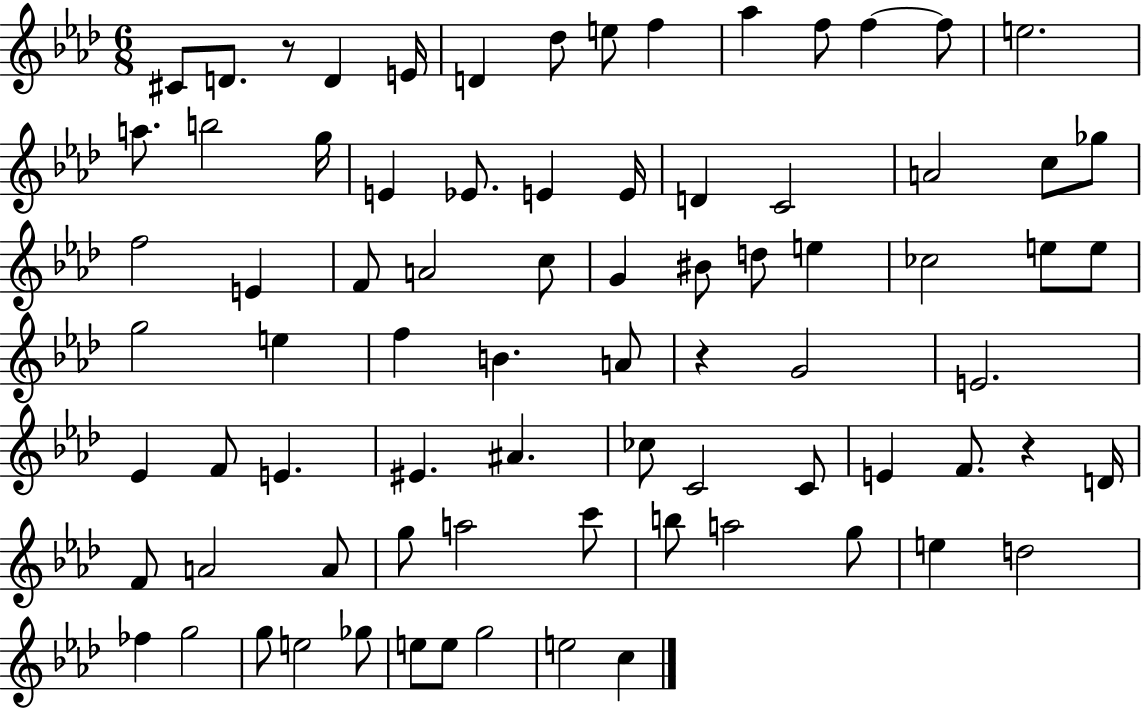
{
  \clef treble
  \numericTimeSignature
  \time 6/8
  \key aes \major
  cis'8 d'8. r8 d'4 e'16 | d'4 des''8 e''8 f''4 | aes''4 f''8 f''4~ f''8 | e''2. | \break a''8. b''2 g''16 | e'4 ees'8. e'4 e'16 | d'4 c'2 | a'2 c''8 ges''8 | \break f''2 e'4 | f'8 a'2 c''8 | g'4 bis'8 d''8 e''4 | ces''2 e''8 e''8 | \break g''2 e''4 | f''4 b'4. a'8 | r4 g'2 | e'2. | \break ees'4 f'8 e'4. | eis'4. ais'4. | ces''8 c'2 c'8 | e'4 f'8. r4 d'16 | \break f'8 a'2 a'8 | g''8 a''2 c'''8 | b''8 a''2 g''8 | e''4 d''2 | \break fes''4 g''2 | g''8 e''2 ges''8 | e''8 e''8 g''2 | e''2 c''4 | \break \bar "|."
}